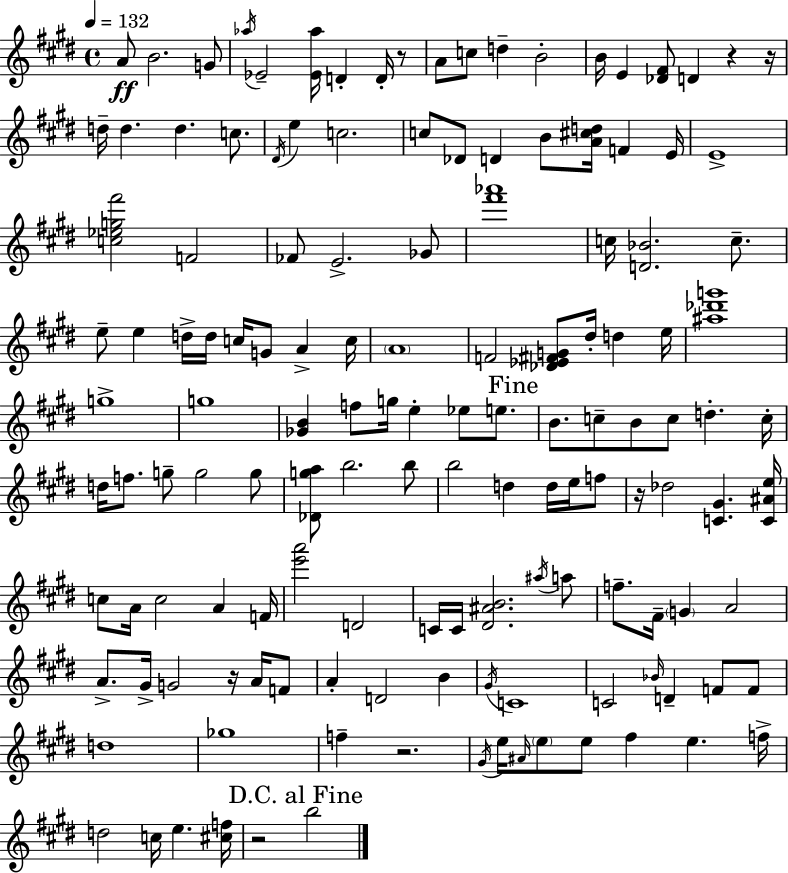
A4/e B4/h. G4/e {Ab5/s} Eb4/h [Eb4,Ab5]/s D4/q D4/s R/e A4/e C5/e D5/q B4/h B4/s E4/q [Db4,F#4]/e D4/q R/q R/s D5/s D5/q. D5/q. C5/e. {D#4/s} E5/q C5/h. C5/e Db4/e D4/q B4/e [A4,C#5,D5]/s F4/q E4/s E4/w [C5,Eb5,G5,F#6]/h F4/h Fb4/e E4/h. Gb4/e [F#6,Ab6]/w C5/s [D4,Bb4]/h. C5/e. E5/e E5/q D5/s D5/s C5/s G4/e A4/q C5/s A4/w F4/h [Db4,Eb4,F#4,G4]/e D#5/s D5/q E5/s [A#5,Db6,G6]/w G5/w G5/w [Gb4,B4]/q F5/e G5/s E5/q Eb5/e E5/e. B4/e. C5/e B4/e C5/e D5/q. C5/s D5/s F5/e. G5/e G5/h G5/e [Db4,G5,A5]/e B5/h. B5/e B5/h D5/q D5/s E5/s F5/e R/s Db5/h [C4,G#4]/q. [C4,A#4,E5]/s C5/e A4/s C5/h A4/q F4/s [E6,A6]/h D4/h C4/s C4/s [D#4,A#4,B4]/h. {A#5/s} A5/e F5/e. F#4/s G4/q A4/h A4/e. G#4/s G4/h R/s A4/s F4/e A4/q D4/h B4/q {G#4/s} C4/w C4/h {Bb4/s} D4/q F4/e F4/e D5/w Gb5/w F5/q R/h. {G#4/s} E5/s {A#4/s} E5/e E5/e F#5/q E5/q. F5/s D5/h C5/s E5/q. [C#5,F5]/s R/h B5/h